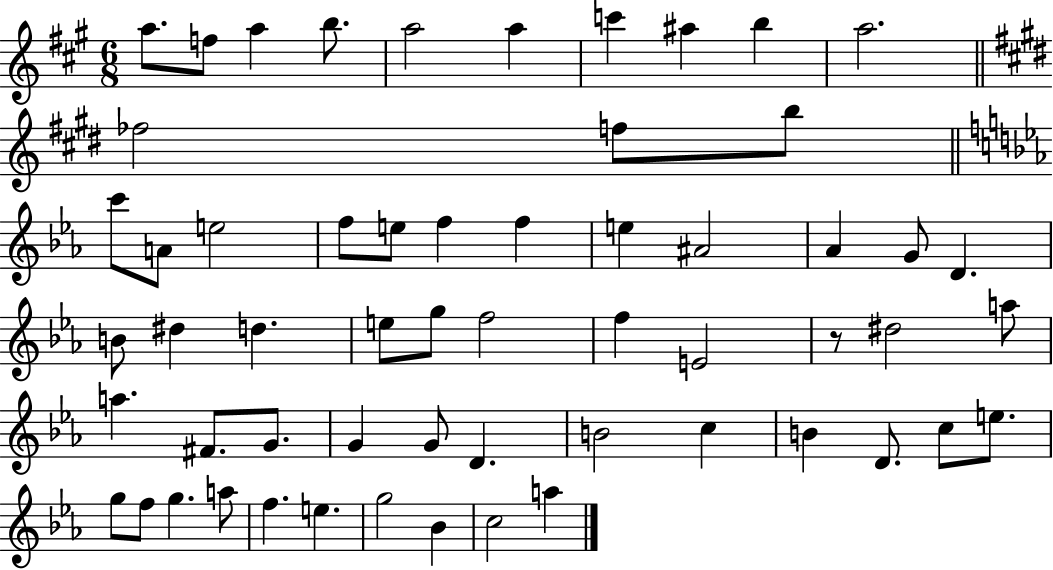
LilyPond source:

{
  \clef treble
  \numericTimeSignature
  \time 6/8
  \key a \major
  a''8. f''8 a''4 b''8. | a''2 a''4 | c'''4 ais''4 b''4 | a''2. | \break \bar "||" \break \key e \major fes''2 f''8 b''8 | \bar "||" \break \key ees \major c'''8 a'8 e''2 | f''8 e''8 f''4 f''4 | e''4 ais'2 | aes'4 g'8 d'4. | \break b'8 dis''4 d''4. | e''8 g''8 f''2 | f''4 e'2 | r8 dis''2 a''8 | \break a''4. fis'8. g'8. | g'4 g'8 d'4. | b'2 c''4 | b'4 d'8. c''8 e''8. | \break g''8 f''8 g''4. a''8 | f''4. e''4. | g''2 bes'4 | c''2 a''4 | \break \bar "|."
}